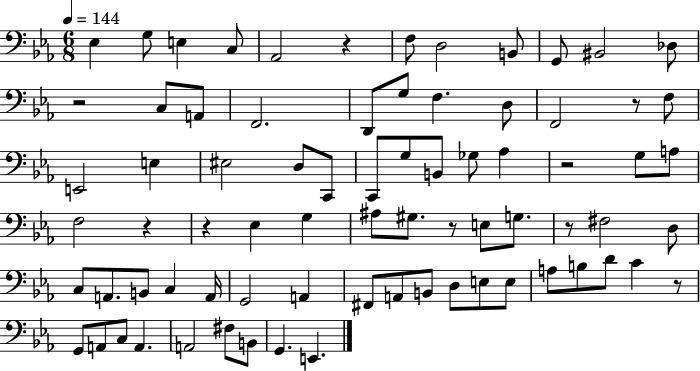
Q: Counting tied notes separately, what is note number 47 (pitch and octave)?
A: G2